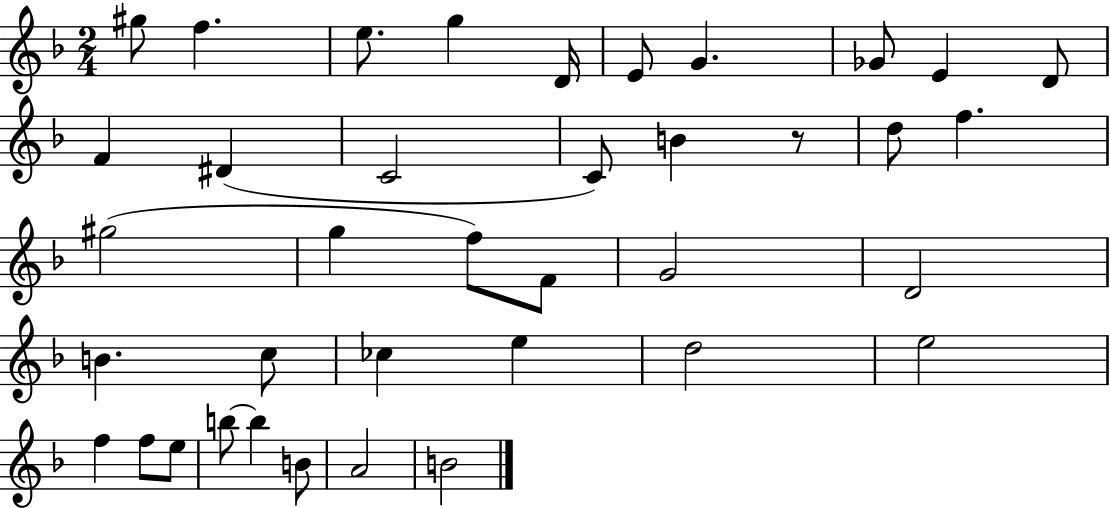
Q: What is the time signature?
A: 2/4